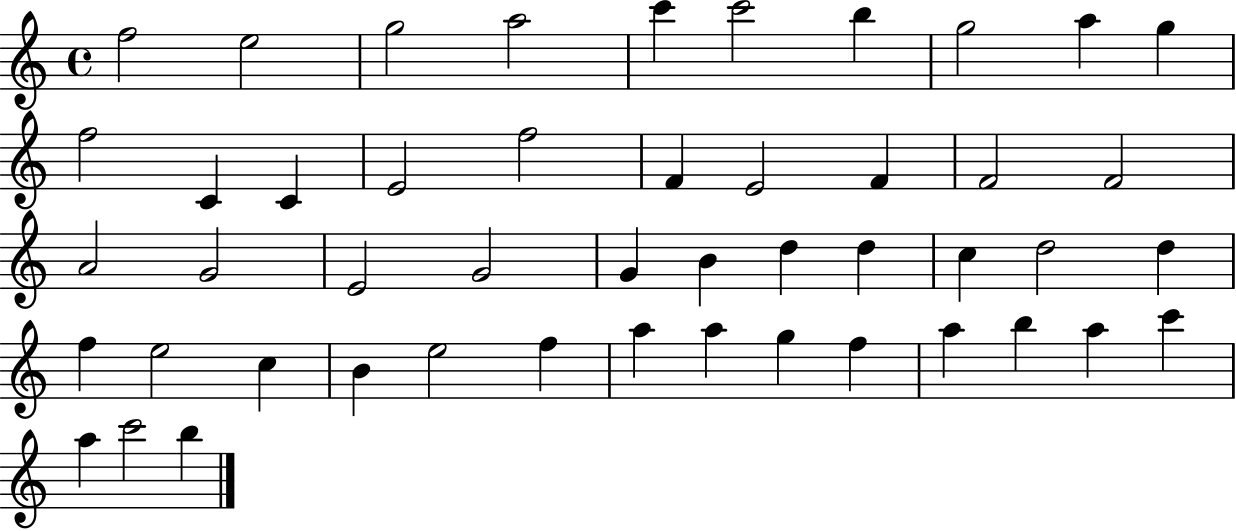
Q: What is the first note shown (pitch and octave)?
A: F5